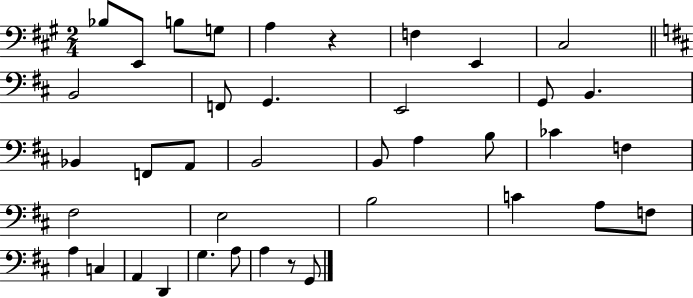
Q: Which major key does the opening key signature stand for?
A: A major